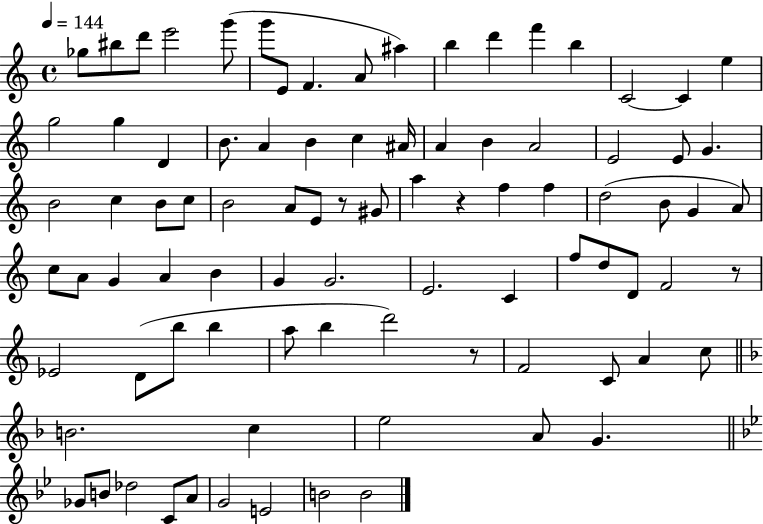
X:1
T:
M:C
L:1/8
Q:1/4=144
K:C
_g ^b d' e'4 (=g' | g' E F3 A ^a2) | b2 d'2 f'2 b2 | C4- C2 e2 |
g4 g2 D2 | B3/2 A2 B2 c2 ^A/2 | A2 B2 A4 | E4 E G3 |
B4 c2 B c | B4 A E z ^G | a2 z2 f2 f2 | (d4 B G2 A) |
c A G2 A2 B2 | G2 G6 | E6 C2 | f d D F4 z |
_E4 (D b b2 | a b2 d'4) z | F4 C A2 c ||
K:F
=B6 c2 | e4 A G3 ||
K:Bb
_G =B _d4 C A | G4 =E4 | =B4 =B4 |]